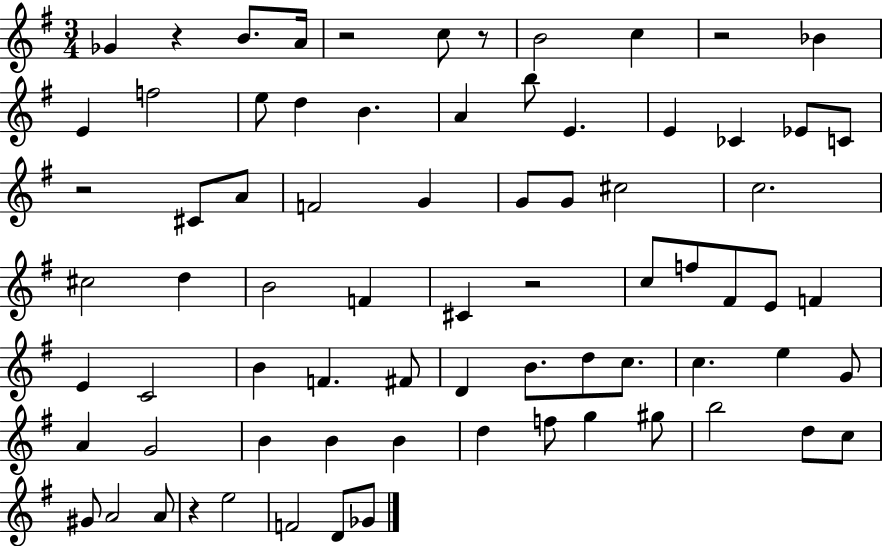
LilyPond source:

{
  \clef treble
  \numericTimeSignature
  \time 3/4
  \key g \major
  ges'4 r4 b'8. a'16 | r2 c''8 r8 | b'2 c''4 | r2 bes'4 | \break e'4 f''2 | e''8 d''4 b'4. | a'4 b''8 e'4. | e'4 ces'4 ees'8 c'8 | \break r2 cis'8 a'8 | f'2 g'4 | g'8 g'8 cis''2 | c''2. | \break cis''2 d''4 | b'2 f'4 | cis'4 r2 | c''8 f''8 fis'8 e'8 f'4 | \break e'4 c'2 | b'4 f'4. fis'8 | d'4 b'8. d''8 c''8. | c''4. e''4 g'8 | \break a'4 g'2 | b'4 b'4 b'4 | d''4 f''8 g''4 gis''8 | b''2 d''8 c''8 | \break gis'8 a'2 a'8 | r4 e''2 | f'2 d'8 ges'8 | \bar "|."
}